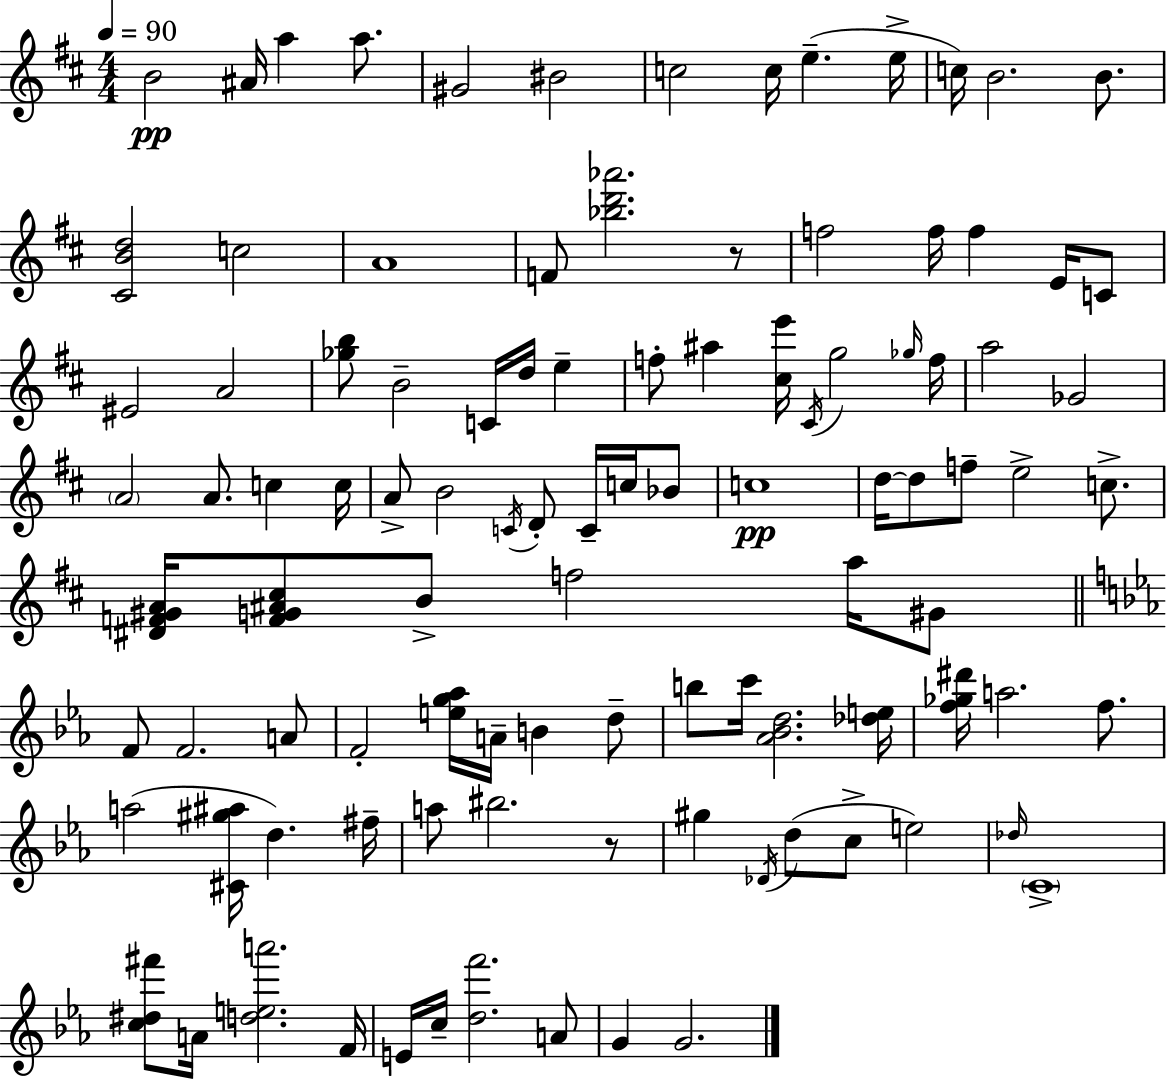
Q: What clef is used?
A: treble